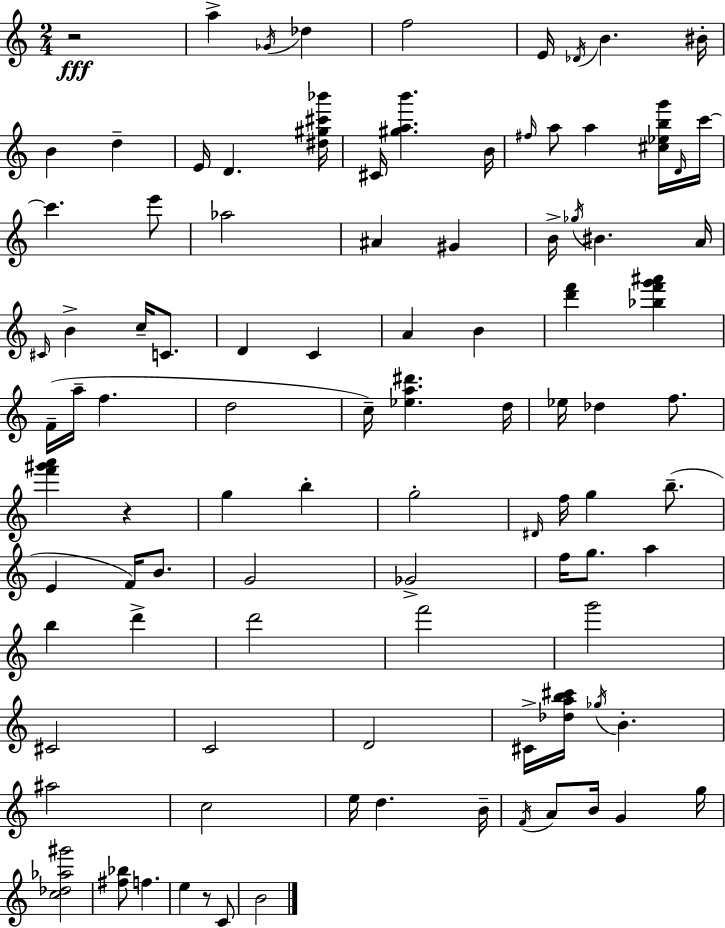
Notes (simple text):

R/h A5/q {Gb4/s} Db5/q F5/h E4/s {Db4/s} B4/q. B#4/s B4/q D5/q E4/s D4/q. [D#5,G#5,C#6,Bb6]/s C#4/s [G#5,A5,B6]/q. B4/s {F#5/s} A5/e A5/q [C#5,Eb5,B5,G6]/s {D4/s} C6/s C6/q. E6/e Ab5/h A#4/q G#4/q B4/s {Gb5/s} B#4/q. A4/s {C#4/s} B4/q C5/s C4/e. D4/q C4/q A4/q B4/q [D6,F6]/q [Bb5,F6,G6,A#6]/q F4/s A5/s F5/q. D5/h C5/s [Eb5,A5,D#6]/q. D5/s Eb5/s Db5/q F5/e. [F6,G#6,A6]/q R/q G5/q B5/q G5/h {D#4/s} F5/s G5/q B5/e. E4/q F4/s B4/e. G4/h Gb4/h F5/s G5/e. A5/q B5/q D6/q D6/h F6/h G6/h C#4/h C4/h D4/h C#4/s [Db5,A5,B5,C#6]/s {Gb5/s} B4/q. A#5/h C5/h E5/s D5/q. B4/s {F4/s} A4/e B4/s G4/q G5/s [C5,Db5,Ab5,G#6]/h [F#5,Bb5]/e F5/q. E5/q R/e C4/e B4/h